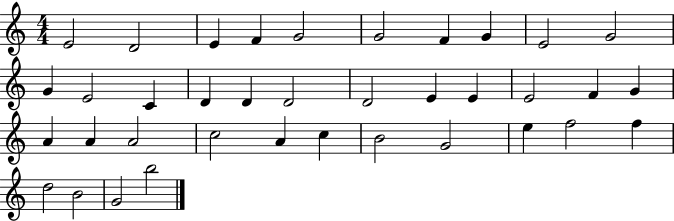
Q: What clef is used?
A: treble